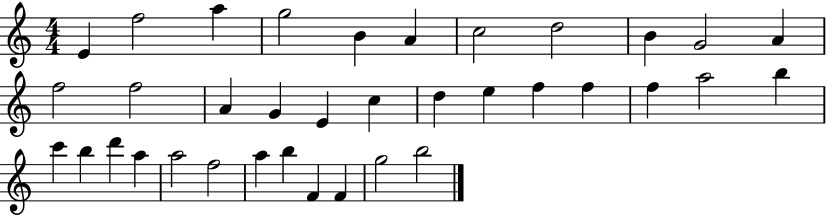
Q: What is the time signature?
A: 4/4